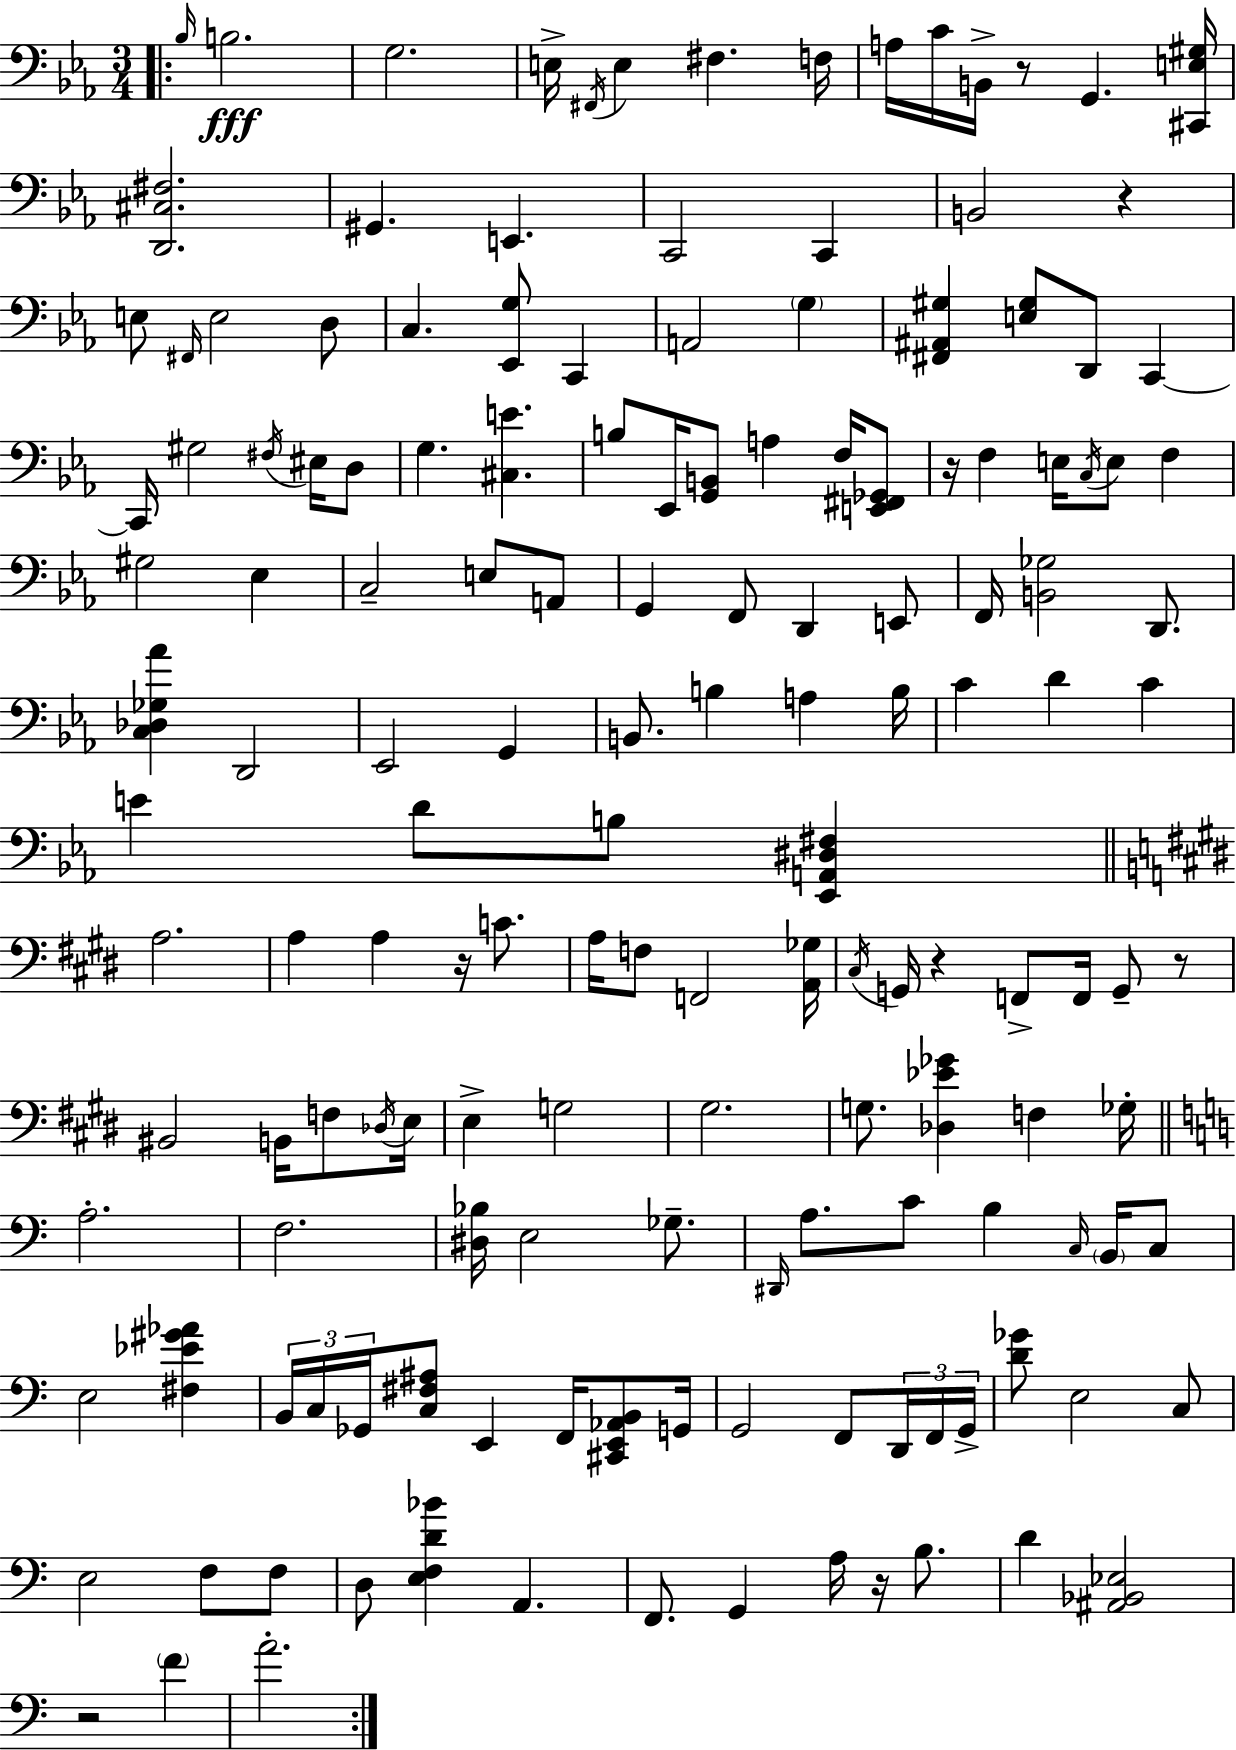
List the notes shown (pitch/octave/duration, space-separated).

{Bb3/s} B3/h. G3/h. E3/s {F#2/s} E3/q F#3/q. F3/s A3/s C4/s B2/s R/e G2/q. [C#2,E3,G#3]/s [D2,C#3,F#3]/h. G#2/q. E2/q. C2/h C2/q B2/h R/q E3/e {F#2/s} E3/h D3/e C3/q. [Eb2,G3]/e C2/q A2/h G3/q [F#2,A#2,G#3]/q [E3,G#3]/e D2/e C2/q C2/s G#3/h {F#3/s} E#3/s D3/e G3/q. [C#3,E4]/q. B3/e Eb2/s [G2,B2]/e A3/q F3/s [E2,F#2,Gb2]/e R/s F3/q E3/s {C3/s} E3/e F3/q G#3/h Eb3/q C3/h E3/e A2/e G2/q F2/e D2/q E2/e F2/s [B2,Gb3]/h D2/e. [C3,Db3,Gb3,Ab4]/q D2/h Eb2/h G2/q B2/e. B3/q A3/q B3/s C4/q D4/q C4/q E4/q D4/e B3/e [Eb2,A2,D#3,F#3]/q A3/h. A3/q A3/q R/s C4/e. A3/s F3/e F2/h [A2,Gb3]/s {C#3/s} G2/s R/q F2/e F2/s G2/e R/e B#2/h B2/s F3/e {Db3/s} E3/s E3/q G3/h G#3/h. G3/e. [Db3,Eb4,Gb4]/q F3/q Gb3/s A3/h. F3/h. [D#3,Bb3]/s E3/h Gb3/e. {D#2/s} A3/e. C4/e B3/q {C3/s} B2/s C3/e E3/h [F#3,Eb4,G#4,Ab4]/q 3(B2/s C3/s Gb2/s) [C3,F#3,A#3]/e E2/q F2/s [C#2,E2,Ab2,B2]/e G2/s G2/h F2/e 3(D2/s F2/s G2/s) [D4,Gb4]/e E3/h C3/e E3/h F3/e F3/e D3/e [E3,F3,D4,Bb4]/q A2/q. F2/e. G2/q A3/s R/s B3/e. D4/q [A#2,Bb2,Eb3]/h R/h F4/q A4/h.